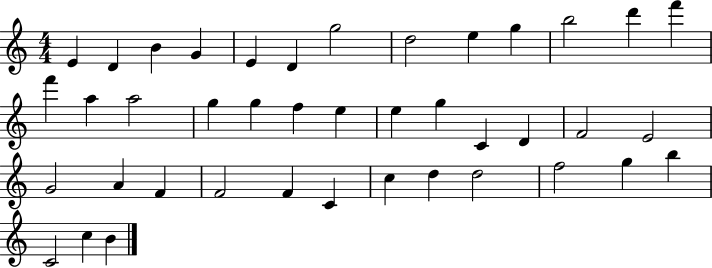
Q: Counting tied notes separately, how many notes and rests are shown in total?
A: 41